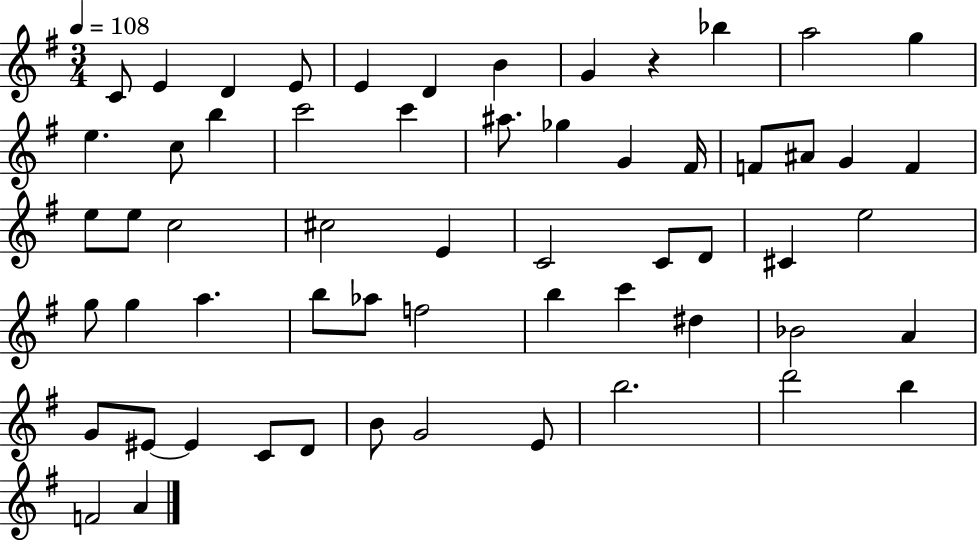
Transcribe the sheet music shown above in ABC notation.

X:1
T:
M:3/4
L:1/8
Q:1/4=108
K:G
C E2 D2 E | E2 D2 B2 | G2 z2 _b2 | a4 g2 |
e3 c b2 | c'4 c'2 | ^a3/2 _g2 =G2 F/2 | =F ^A G2 =F2 |
e e c4 | ^c4 E2 | C4 C D | ^C2 e4 |
g g2 a3 | b _a =f4 | b2 c'2 ^d2 | _B4 A2 |
G ^E- ^E2 C D | B G4 E | b6 | d'4 b2 |
=F4 A2 |]